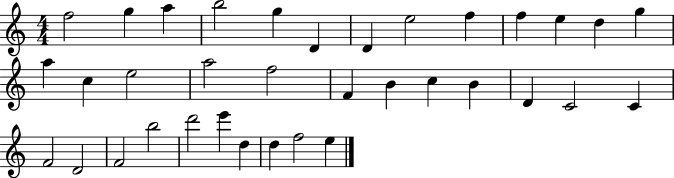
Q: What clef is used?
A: treble